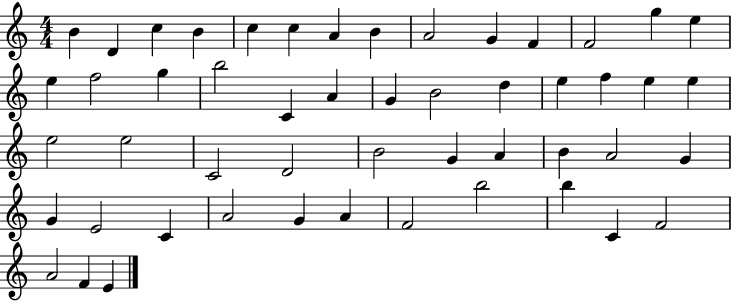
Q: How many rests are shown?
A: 0